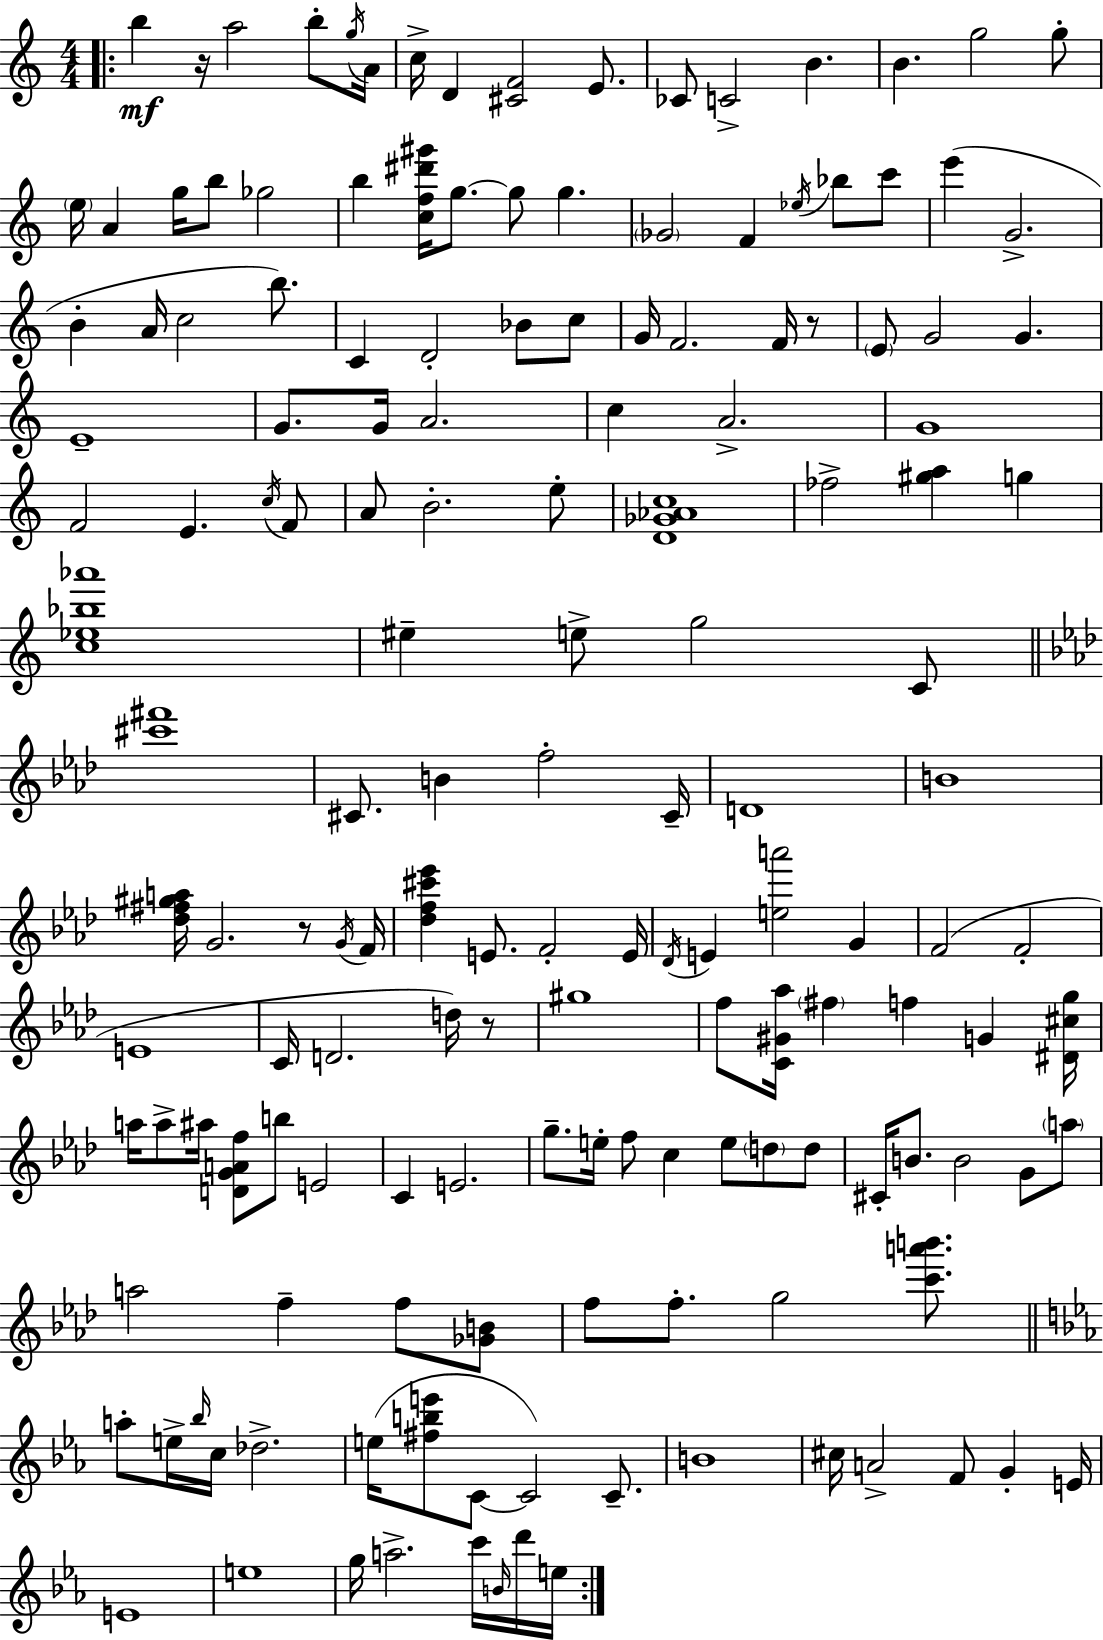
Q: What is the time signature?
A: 4/4